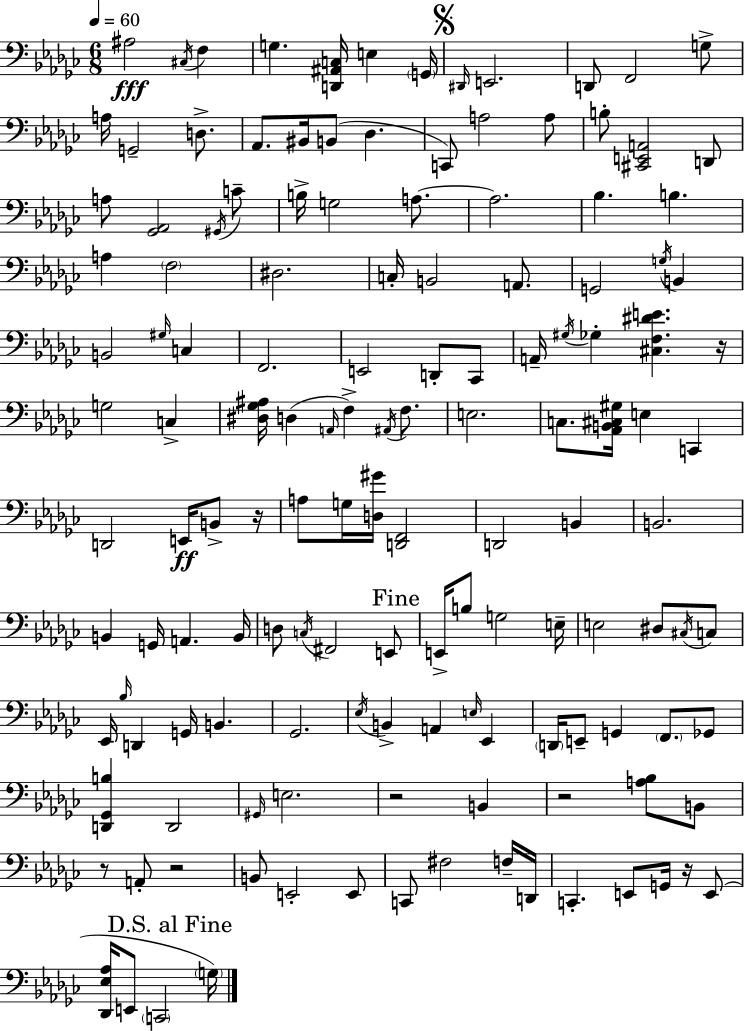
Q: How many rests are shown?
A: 7